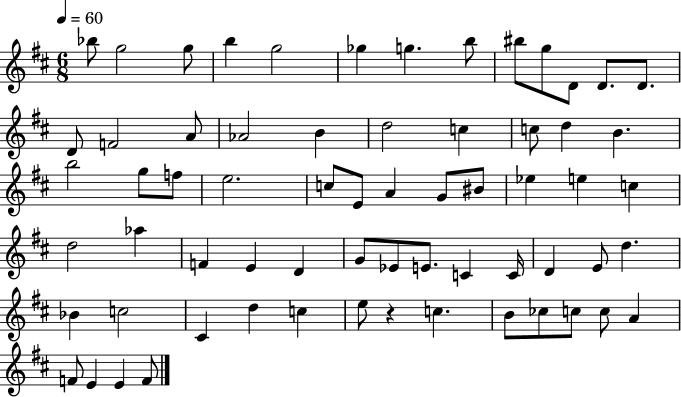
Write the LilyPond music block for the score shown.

{
  \clef treble
  \numericTimeSignature
  \time 6/8
  \key d \major
  \tempo 4 = 60
  bes''8 g''2 g''8 | b''4 g''2 | ges''4 g''4. b''8 | bis''8 g''8 d'8 d'8. d'8. | \break d'8 f'2 a'8 | aes'2 b'4 | d''2 c''4 | c''8 d''4 b'4. | \break b''2 g''8 f''8 | e''2. | c''8 e'8 a'4 g'8 bis'8 | ees''4 e''4 c''4 | \break d''2 aes''4 | f'4 e'4 d'4 | g'8 ees'8 e'8. c'4 c'16 | d'4 e'8 d''4. | \break bes'4 c''2 | cis'4 d''4 c''4 | e''8 r4 c''4. | b'8 ces''8 c''8 c''8 a'4 | \break f'8 e'4 e'4 f'8 | \bar "|."
}